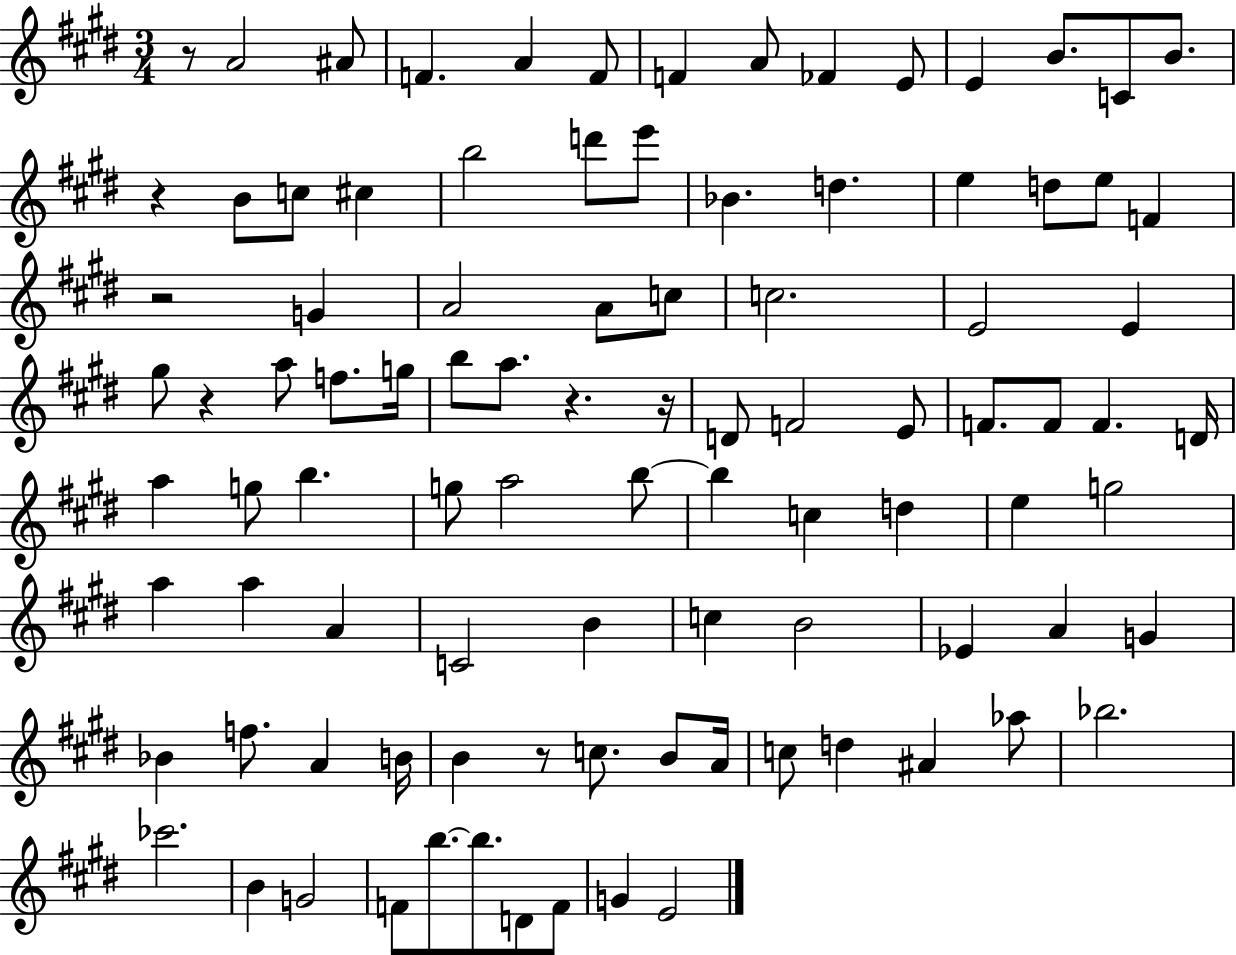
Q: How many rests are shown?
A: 7